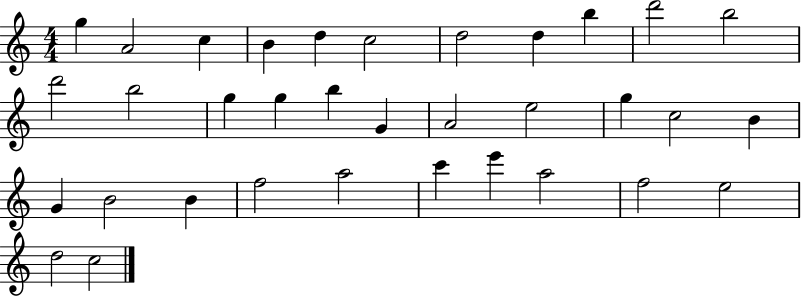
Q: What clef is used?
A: treble